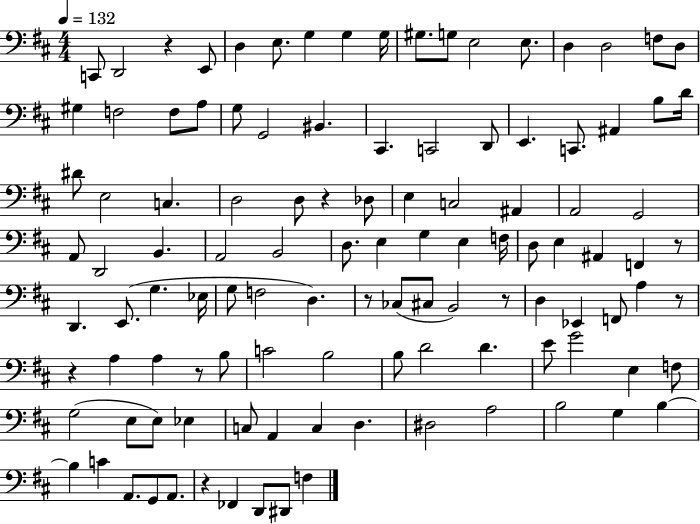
C2/e D2/h R/q E2/e D3/q E3/e. G3/q G3/q G3/s G#3/e. G3/e E3/h E3/e. D3/q D3/h F3/e D3/e G#3/q F3/h F3/e A3/e G3/e G2/h B#2/q. C#2/q. C2/h D2/e E2/q. C2/e. A#2/q B3/e D4/s D#4/e E3/h C3/q. D3/h D3/e R/q Db3/e E3/q C3/h A#2/q A2/h G2/h A2/e D2/h B2/q. A2/h B2/h D3/e. E3/q G3/q E3/q F3/s D3/e E3/q A#2/q F2/q R/e D2/q. E2/e. G3/q. Eb3/s G3/e F3/h D3/q. R/e Cb3/e C#3/e B2/h R/e D3/q Eb2/q F2/e A3/q R/e R/q A3/q A3/q R/e B3/e C4/h B3/h B3/e D4/h D4/q. E4/e G4/h E3/q F3/e G3/h E3/e E3/e Eb3/q C3/e A2/q C3/q D3/q. D#3/h A3/h B3/h G3/q B3/q B3/q C4/q A2/e. G2/e A2/e. R/q Fb2/q D2/e D#2/e F3/q